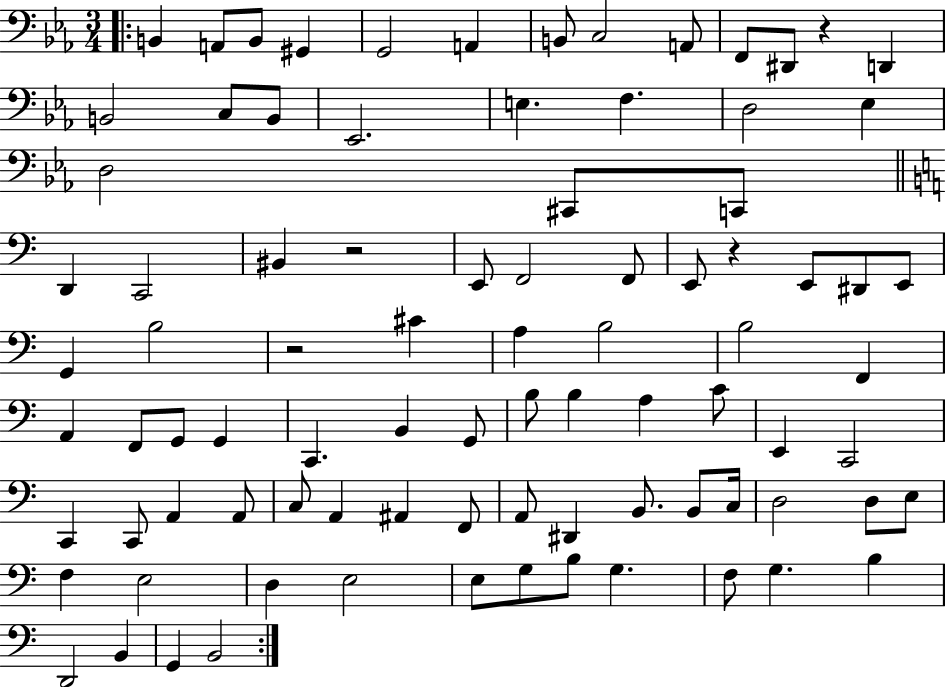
{
  \clef bass
  \numericTimeSignature
  \time 3/4
  \key ees \major
  \repeat volta 2 { \bar ".|:" b,4 a,8 b,8 gis,4 | g,2 a,4 | b,8 c2 a,8 | f,8 dis,8 r4 d,4 | \break b,2 c8 b,8 | ees,2. | e4. f4. | d2 ees4 | \break d2 cis,8 c,8 | \bar "||" \break \key c \major d,4 c,2 | bis,4 r2 | e,8 f,2 f,8 | e,8 r4 e,8 dis,8 e,8 | \break g,4 b2 | r2 cis'4 | a4 b2 | b2 f,4 | \break a,4 f,8 g,8 g,4 | c,4. b,4 g,8 | b8 b4 a4 c'8 | e,4 c,2 | \break c,4 c,8 a,4 a,8 | c8 a,4 ais,4 f,8 | a,8 dis,4 b,8. b,8 c16 | d2 d8 e8 | \break f4 e2 | d4 e2 | e8 g8 b8 g4. | f8 g4. b4 | \break d,2 b,4 | g,4 b,2 | }
}